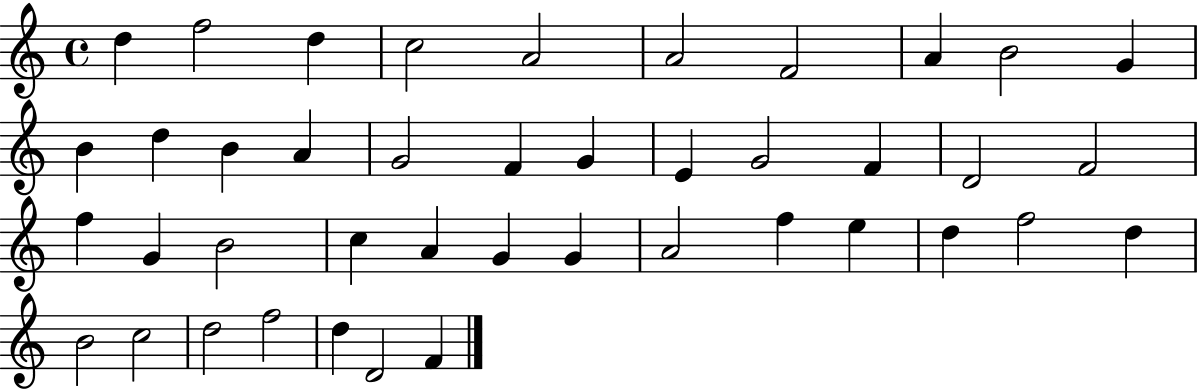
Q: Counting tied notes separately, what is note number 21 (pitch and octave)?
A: D4